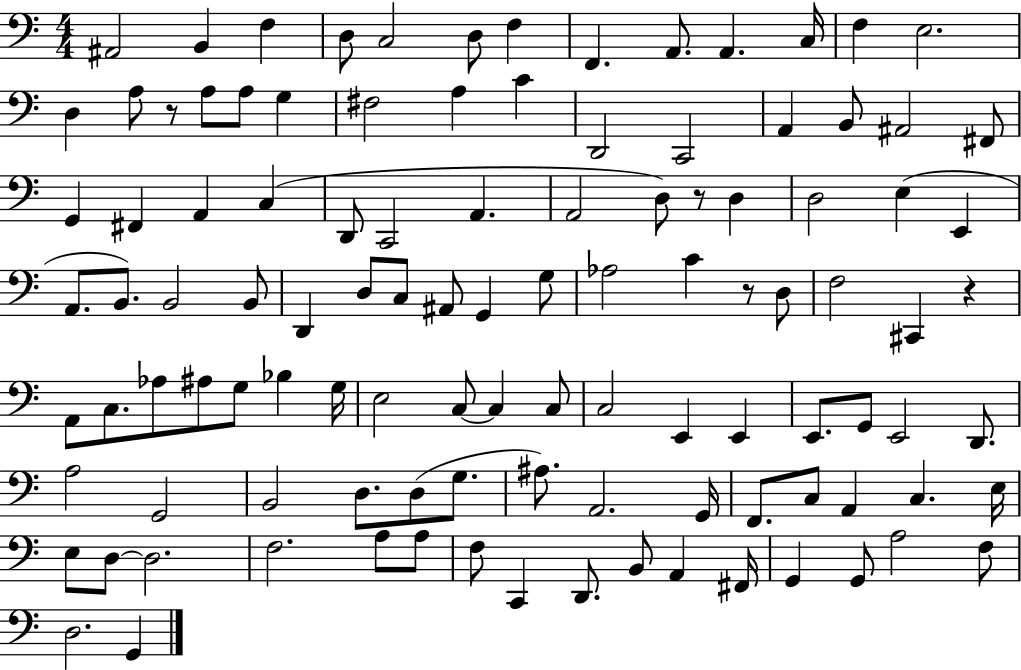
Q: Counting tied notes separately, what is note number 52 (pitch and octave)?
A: C4